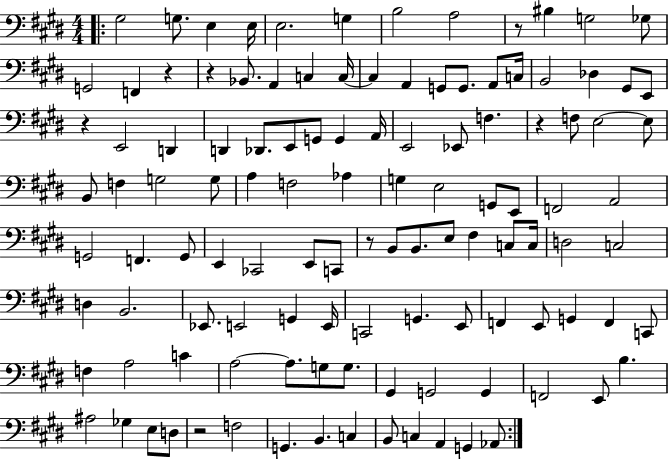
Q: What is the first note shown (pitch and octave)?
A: G#3